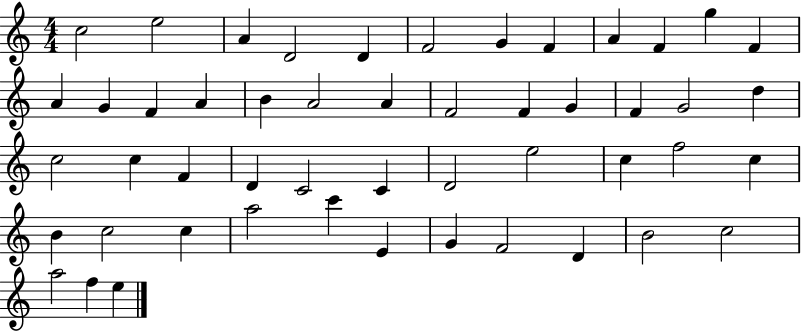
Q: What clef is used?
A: treble